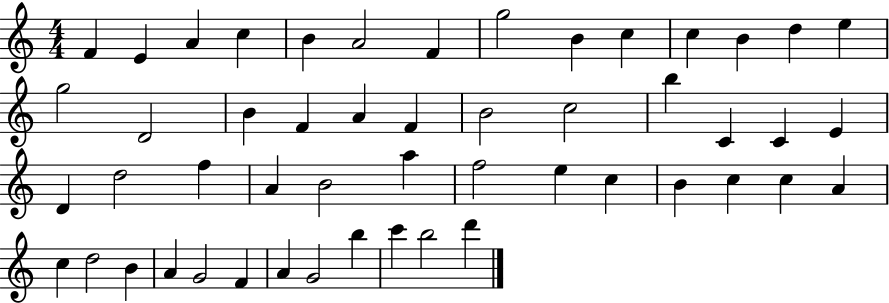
{
  \clef treble
  \numericTimeSignature
  \time 4/4
  \key c \major
  f'4 e'4 a'4 c''4 | b'4 a'2 f'4 | g''2 b'4 c''4 | c''4 b'4 d''4 e''4 | \break g''2 d'2 | b'4 f'4 a'4 f'4 | b'2 c''2 | b''4 c'4 c'4 e'4 | \break d'4 d''2 f''4 | a'4 b'2 a''4 | f''2 e''4 c''4 | b'4 c''4 c''4 a'4 | \break c''4 d''2 b'4 | a'4 g'2 f'4 | a'4 g'2 b''4 | c'''4 b''2 d'''4 | \break \bar "|."
}